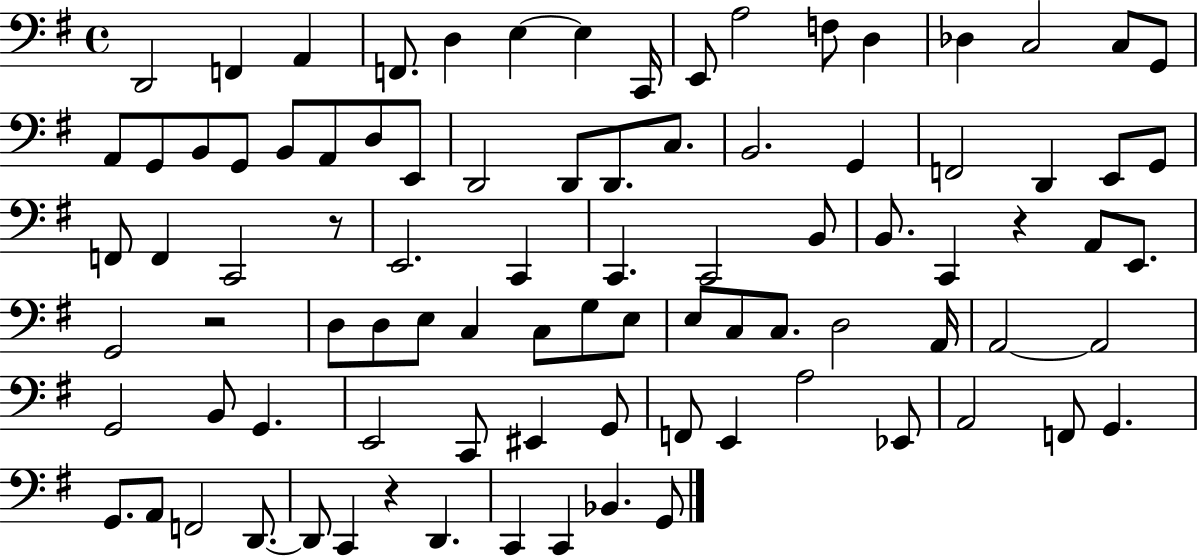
X:1
T:
M:C
L:1/8
K:G clef=bass
D,,4 =F,,2 A,,2 | =F,,3/2 D,2 E,2- E,2 C,,/2 | E,, A,4 =F, D,2 | _D,2 C,4 C, G,, |
A,, G,, B,, G,, B,, A,, D, E,, | D,,4 D,, D,,3/2 C,3/2 | B,,6 G,,2 | =F,,4 D,,2 E,, G,, |
=F,, =F,,2 C,,4 z | E,,6 C,,2 | C,,3 C,,4 B,, | B,,3/2 C,,2 z2 A,, E,,3/2 |
G,,4 z4 | D, D, E, C,2 C, G, E, | E, C, C,3/2 D,4 A,,/2 | A,,4- A,,4 |
G,,4 B,, G,,3 | E,,4 C,, ^E,,2 G,, | =F,, E,,2 A,4 _E,, | A,,4 =F,, G,,3 |
G,,3/2 A,, =F,,4 D,,3/2- | D,, C,,2 z2 D,,3 | C,,2 C,,2 _B,,3 G,, |]